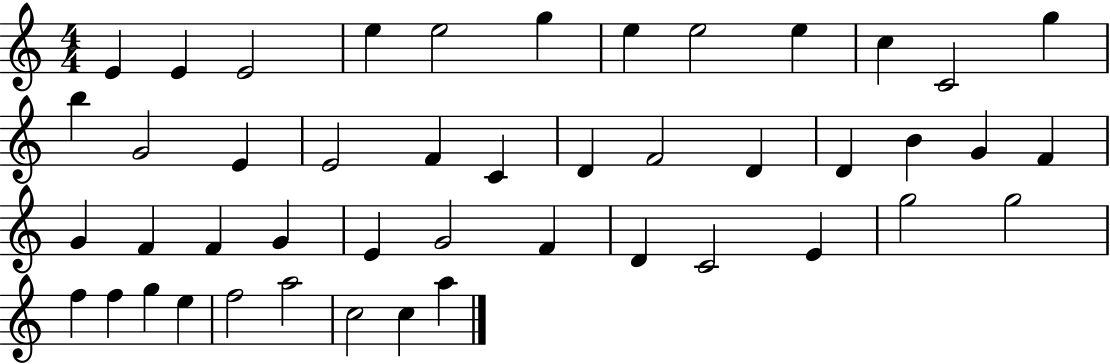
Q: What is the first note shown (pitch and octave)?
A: E4